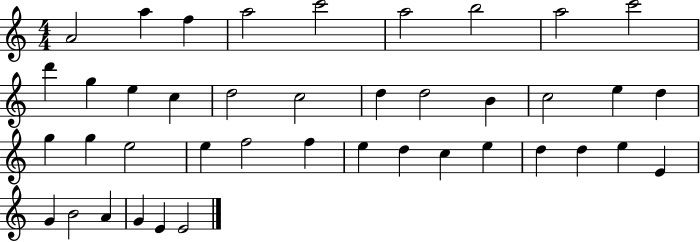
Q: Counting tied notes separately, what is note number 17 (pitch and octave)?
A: D5